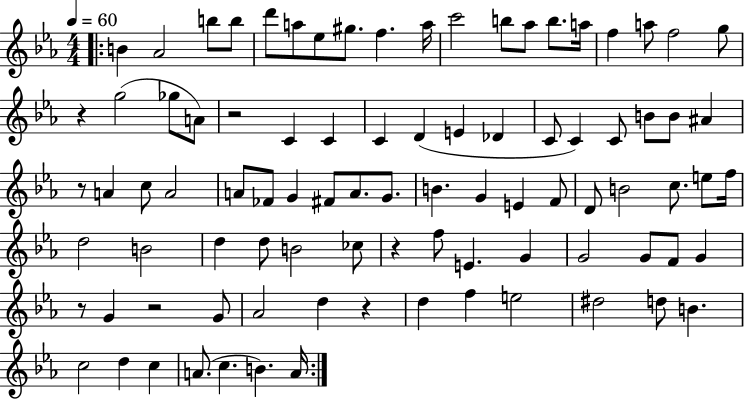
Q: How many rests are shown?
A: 7